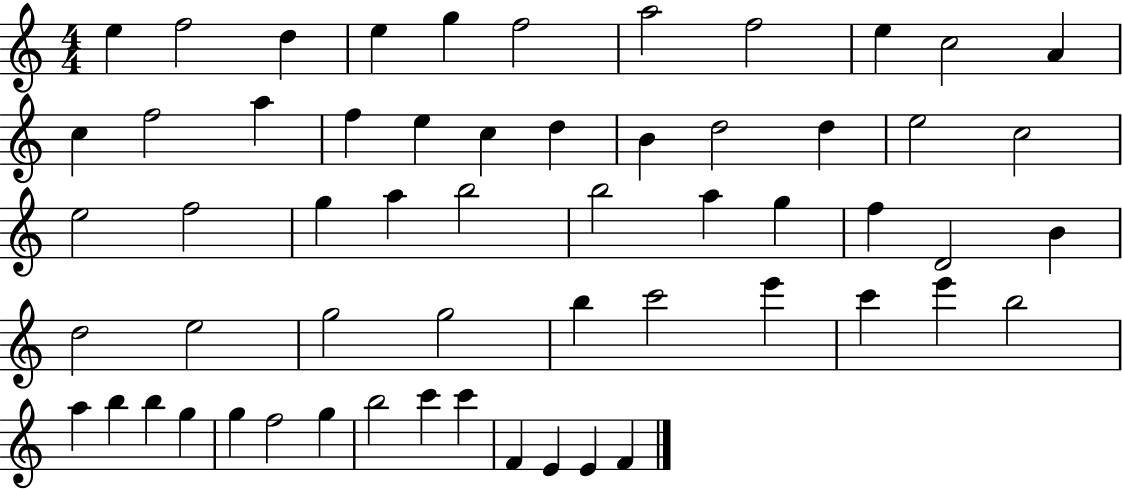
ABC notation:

X:1
T:
M:4/4
L:1/8
K:C
e2 f4 d2 | e2 g2 f4 | a4 f4 | e2 c4 A2 |
c2 f4 a2 | f2 e2 c2 d2 | B2 d4 d2 | e4 c4 |
e4 f4 | g2 a2 b4 | b4 a2 g2 | f2 D4 B2 |
d4 e4 | g4 g4 | b2 c'4 e'2 | c'2 e'2 b4 |
a2 b2 b2 g2 | g2 f4 g2 | b4 c'2 c'2 | F2 E2 E2 F2 |]